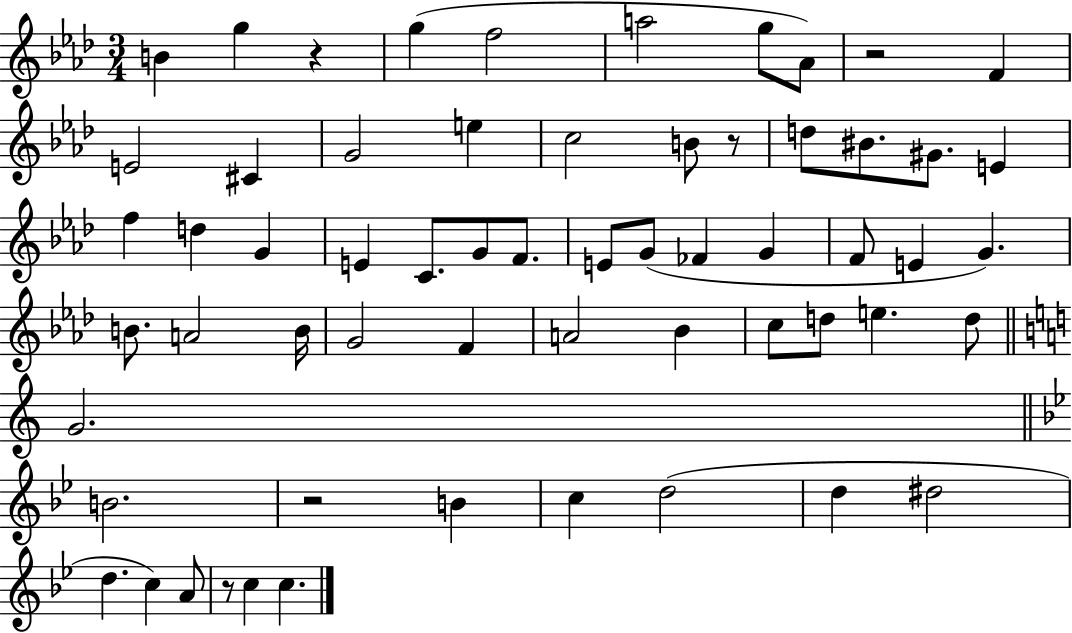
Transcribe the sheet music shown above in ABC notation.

X:1
T:
M:3/4
L:1/8
K:Ab
=B2 g2 z2 | (g2 f4 | =a4 g _A) | z4 F2 |
=E4 ^C2 | G4 =e2 | c4 =B z | =d ^B3/2 ^G3/2 =E2 |
f2 =d2 G2 | =E2 C3/2 G F3/2 | =E (G _F2 G2 | F =E2 G3) |
=B3/2 =A4 =B/2 | G4 F2 | =A4 B2 | c =d =e3 =d ||
K:C
G6 ||
K:Bb
=B6 | z4 =B2 | c2 (d4 | d2 ^d4 |
d3 c2) A | z c2 c3 |]